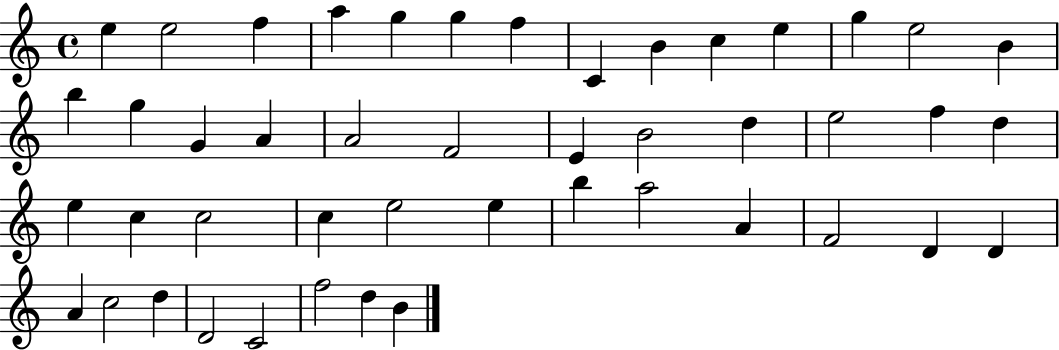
{
  \clef treble
  \time 4/4
  \defaultTimeSignature
  \key c \major
  e''4 e''2 f''4 | a''4 g''4 g''4 f''4 | c'4 b'4 c''4 e''4 | g''4 e''2 b'4 | \break b''4 g''4 g'4 a'4 | a'2 f'2 | e'4 b'2 d''4 | e''2 f''4 d''4 | \break e''4 c''4 c''2 | c''4 e''2 e''4 | b''4 a''2 a'4 | f'2 d'4 d'4 | \break a'4 c''2 d''4 | d'2 c'2 | f''2 d''4 b'4 | \bar "|."
}